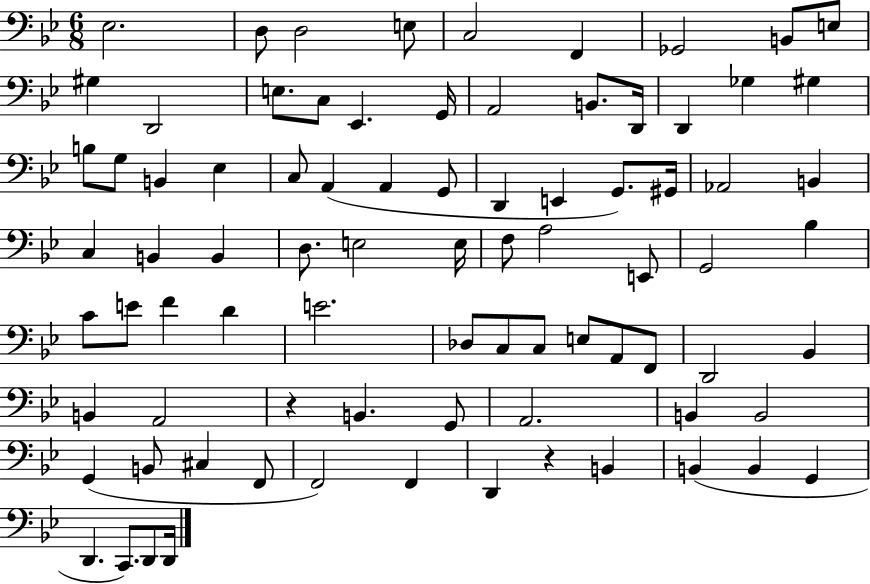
X:1
T:
M:6/8
L:1/8
K:Bb clef=bass
E,6 | D, D,4 =E, | C,4 F,,2 | _G,,4 =B,, =E, |
^G,2 D,,4 | =E,3/2 C, _E,,3 G,,/2 | A,,4 =B,,3/2 D,,/2 | D,,2 _G,2 ^G,2 |
=B, G, =B,,2 E,2 | C, (A,,2 A,,2 G,, | D,,2 =E,,2 G,,3/2) ^G,,/2 | _A,,4 =B,,2 |
C,2 =B,,2 =B,,2 | D,3/2 =E,4 =E,/2 | F, A,4 =E,, | G,,4 B,2 |
C =E F2 D2 | =E6 | _D, C, C, =E, A,, F,, | D,,4 B,,2 |
=B,,2 A,,4 | z2 =B,,3 G,, | A,,6 | =B,,2 =B,,4 |
(G,,2 =B,, ^C,2 F,, | F,,4) F,,2 | D,,2 z2 =B,,2 | (=B,,2 =B,,2 G,,2 |
D,,3 C,,3/2) D,, D,,/2 |]